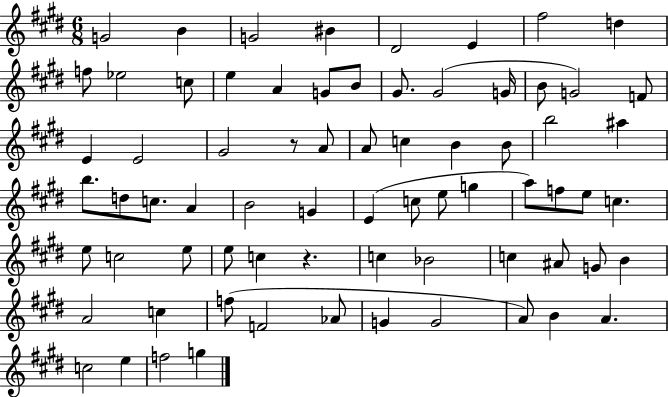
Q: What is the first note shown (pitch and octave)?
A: G4